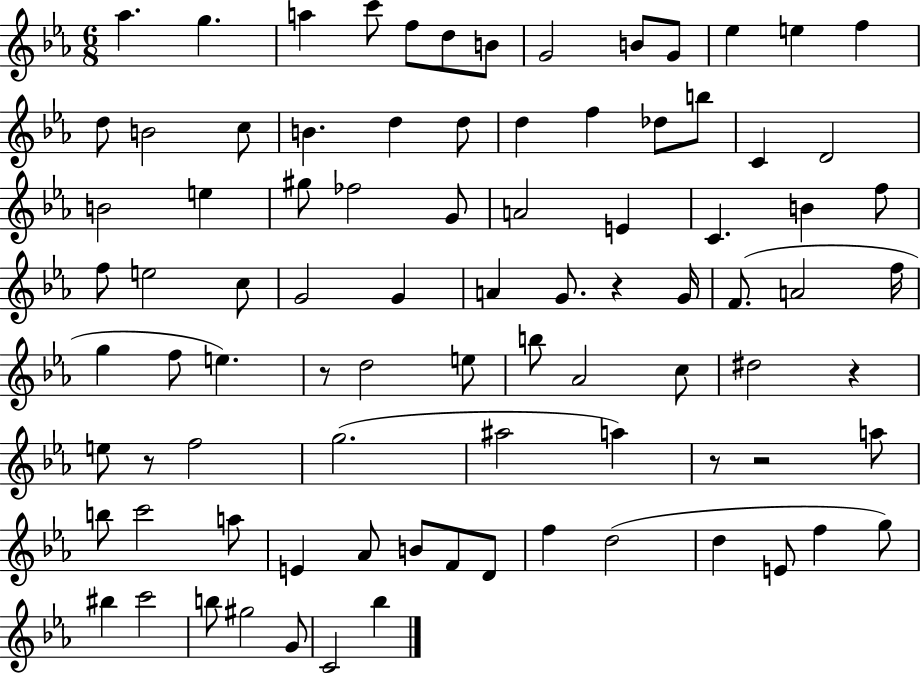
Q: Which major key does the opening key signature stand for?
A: Eb major